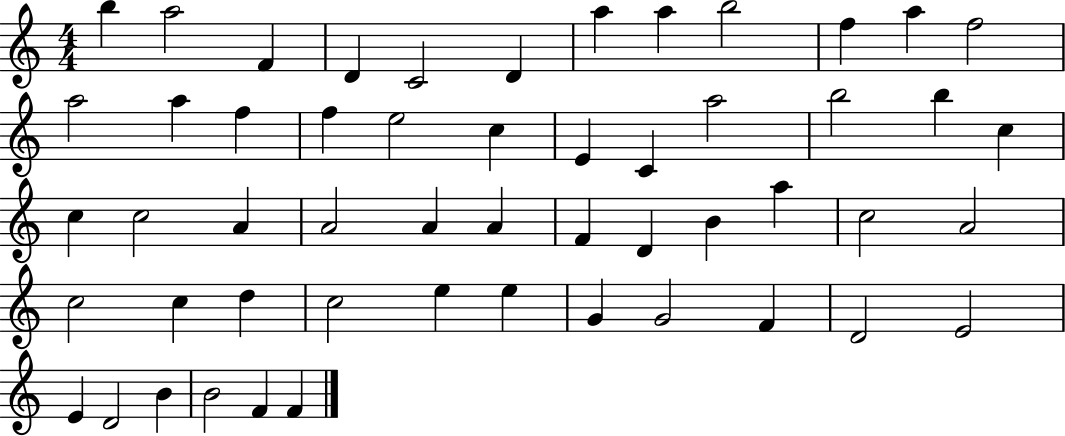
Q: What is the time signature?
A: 4/4